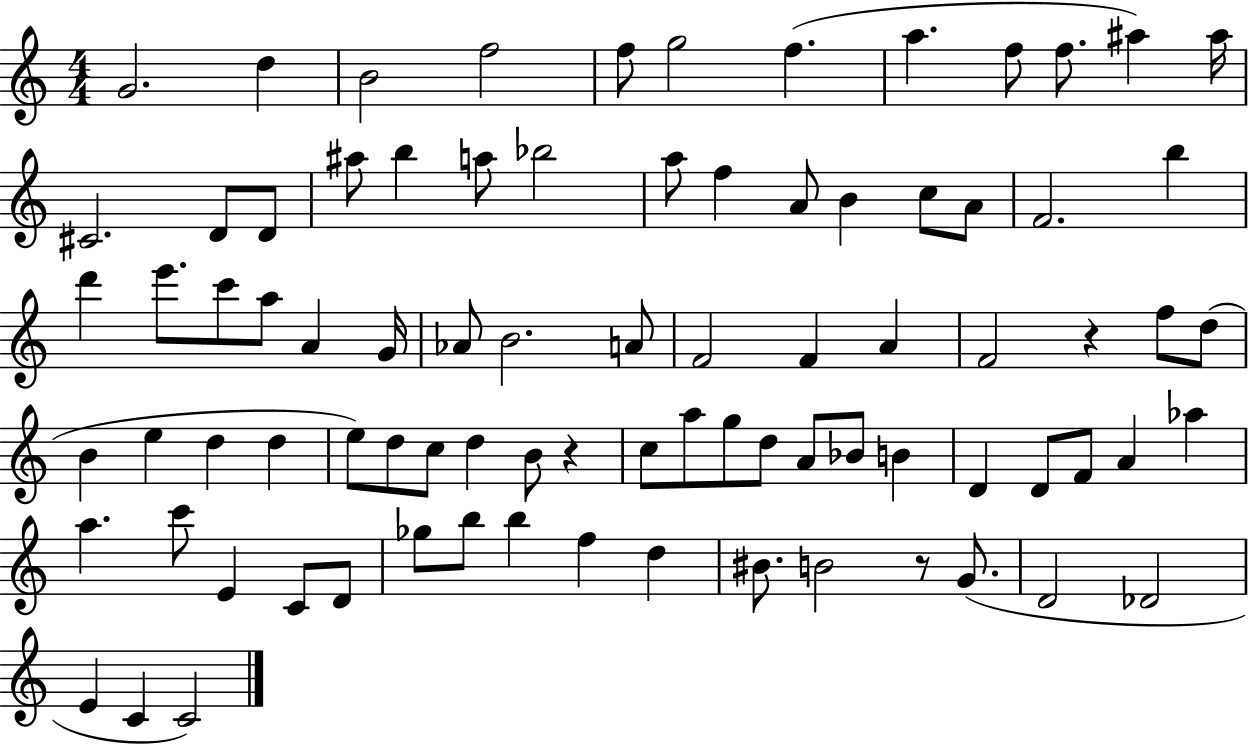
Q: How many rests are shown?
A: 3